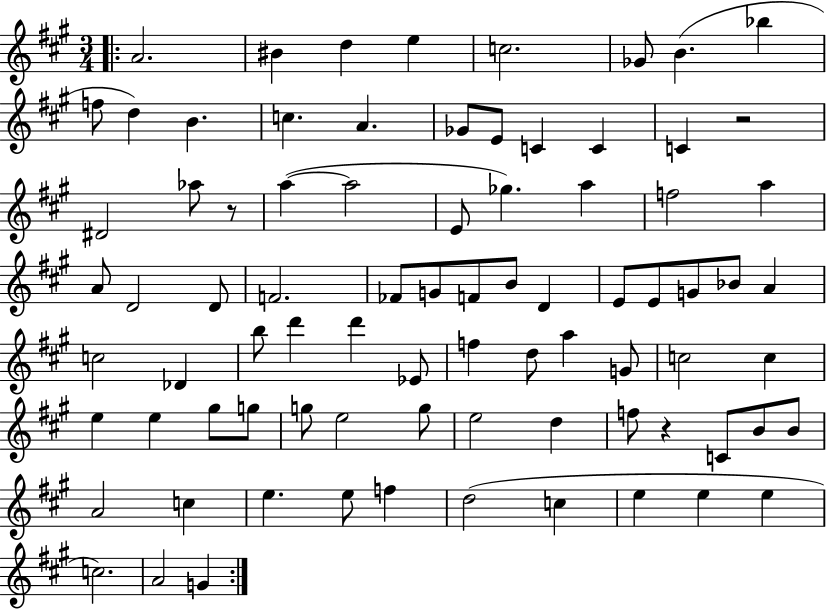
{
  \clef treble
  \numericTimeSignature
  \time 3/4
  \key a \major
  \repeat volta 2 { \bar ".|:" a'2. | bis'4 d''4 e''4 | c''2. | ges'8 b'4.( bes''4 | \break f''8 d''4) b'4. | c''4. a'4. | ges'8 e'8 c'4 c'4 | c'4 r2 | \break dis'2 aes''8 r8 | a''4~( a''2 | e'8 ges''4.) a''4 | f''2 a''4 | \break a'8 d'2 d'8 | f'2. | fes'8 g'8 f'8 b'8 d'4 | e'8 e'8 g'8 bes'8 a'4 | \break c''2 des'4 | b''8 d'''4 d'''4 ees'8 | f''4 d''8 a''4 g'8 | c''2 c''4 | \break e''4 e''4 gis''8 g''8 | g''8 e''2 g''8 | e''2 d''4 | f''8 r4 c'8 b'8 b'8 | \break a'2 c''4 | e''4. e''8 f''4 | d''2( c''4 | e''4 e''4 e''4 | \break c''2.) | a'2 g'4 | }
}